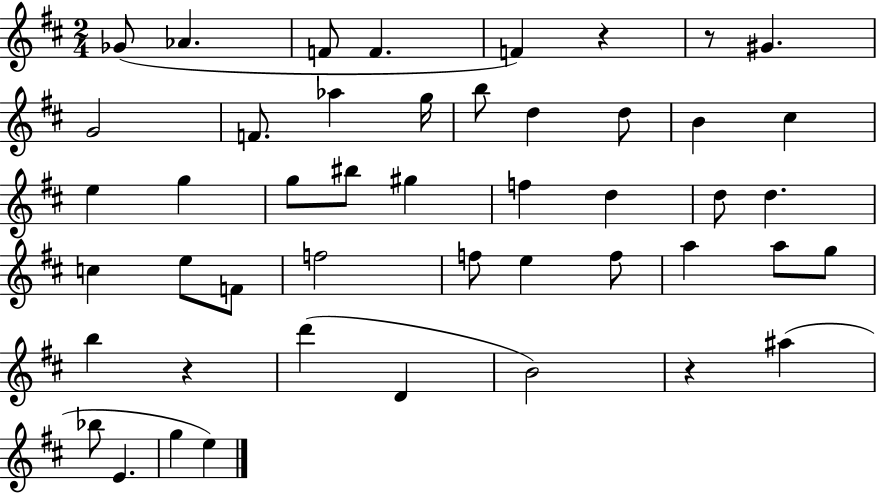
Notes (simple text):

Gb4/e Ab4/q. F4/e F4/q. F4/q R/q R/e G#4/q. G4/h F4/e. Ab5/q G5/s B5/e D5/q D5/e B4/q C#5/q E5/q G5/q G5/e B#5/e G#5/q F5/q D5/q D5/e D5/q. C5/q E5/e F4/e F5/h F5/e E5/q F5/e A5/q A5/e G5/e B5/q R/q D6/q D4/q B4/h R/q A#5/q Bb5/e E4/q. G5/q E5/q